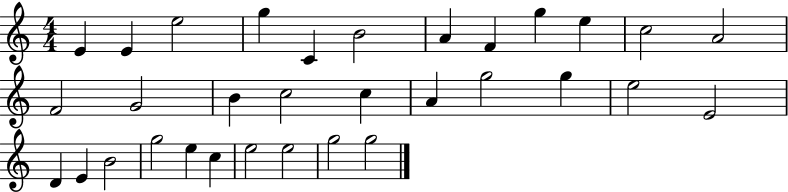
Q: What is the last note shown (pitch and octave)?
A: G5